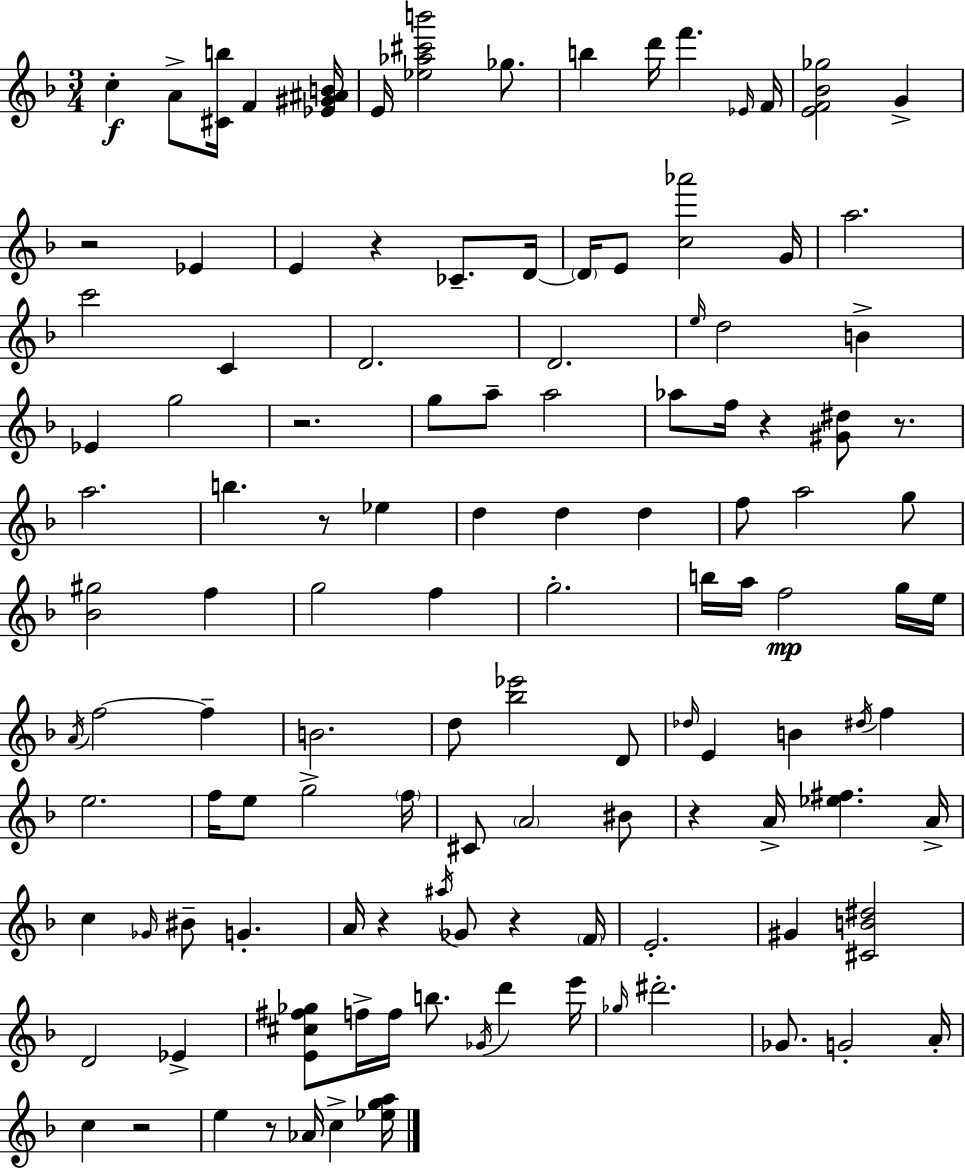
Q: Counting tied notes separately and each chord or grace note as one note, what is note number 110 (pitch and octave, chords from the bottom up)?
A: C5